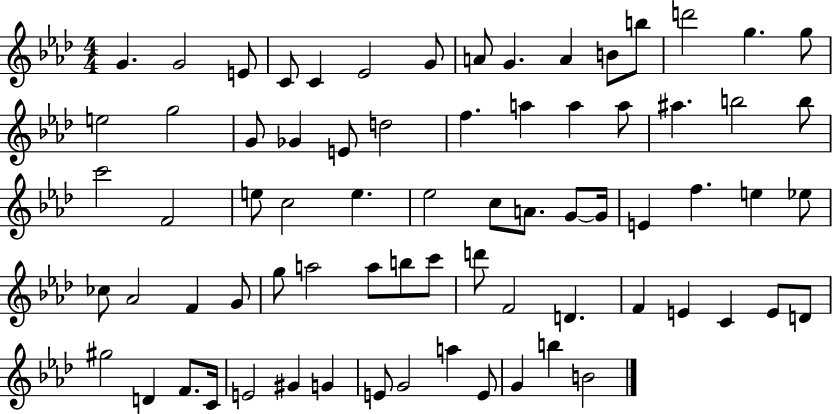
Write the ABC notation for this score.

X:1
T:
M:4/4
L:1/8
K:Ab
G3 G4 =E | C C2 E4 G | =A G3 =A2 =B =b | =d'4 g3 g |
=e4 g4 | G _G2 =E =d4 | f3 =a2 =a2 =a | ^a3 =b4 =b |
c'4 F4 | =e c4 =e3 | e4 c =A3/2 G- G/2 | =E2 f3 =e2 _e |
_c A4 F2 G | g =a4 =a =b c' | =d' F4 =D3 | F2 =E2 C2 =E =D |
^g4 =D2 F3/2 C/2 | =E4 ^G2 =G2 | =E G4 =a2 =E | G2 =b2 =B4 |]